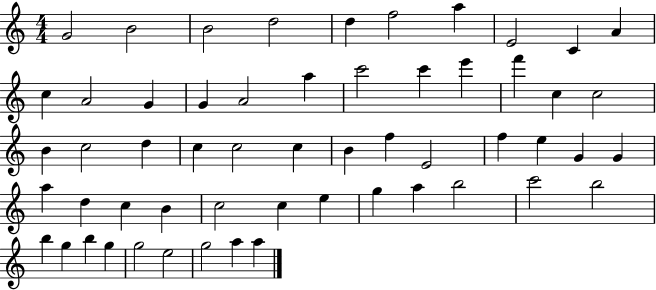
X:1
T:
M:4/4
L:1/8
K:C
G4 B4 | B4 d4 | d2 f4 a2 | E4 C2 A2 |
c2 A4 G2 | G2 A4 a2 | c'4 c'2 e'2 | f'2 c2 c4 |
B2 c4 d2 | c2 c4 c2 | B2 f2 E4 | f2 e2 G2 G2 |
a2 d2 c2 B2 | c4 c2 e2 | g2 a2 b4 | c'4 b4 |
b2 g2 b2 g2 | g4 e4 | g4 a2 a2 |]